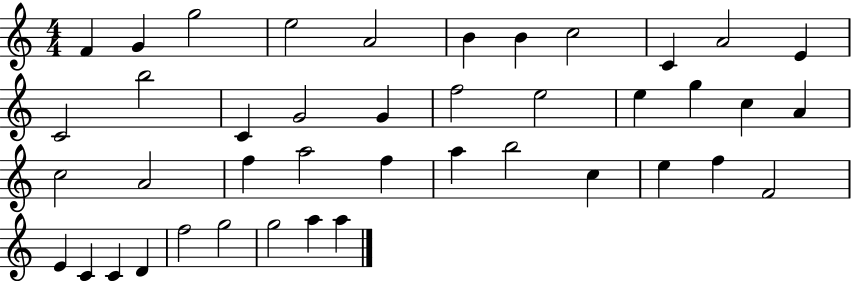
{
  \clef treble
  \numericTimeSignature
  \time 4/4
  \key c \major
  f'4 g'4 g''2 | e''2 a'2 | b'4 b'4 c''2 | c'4 a'2 e'4 | \break c'2 b''2 | c'4 g'2 g'4 | f''2 e''2 | e''4 g''4 c''4 a'4 | \break c''2 a'2 | f''4 a''2 f''4 | a''4 b''2 c''4 | e''4 f''4 f'2 | \break e'4 c'4 c'4 d'4 | f''2 g''2 | g''2 a''4 a''4 | \bar "|."
}